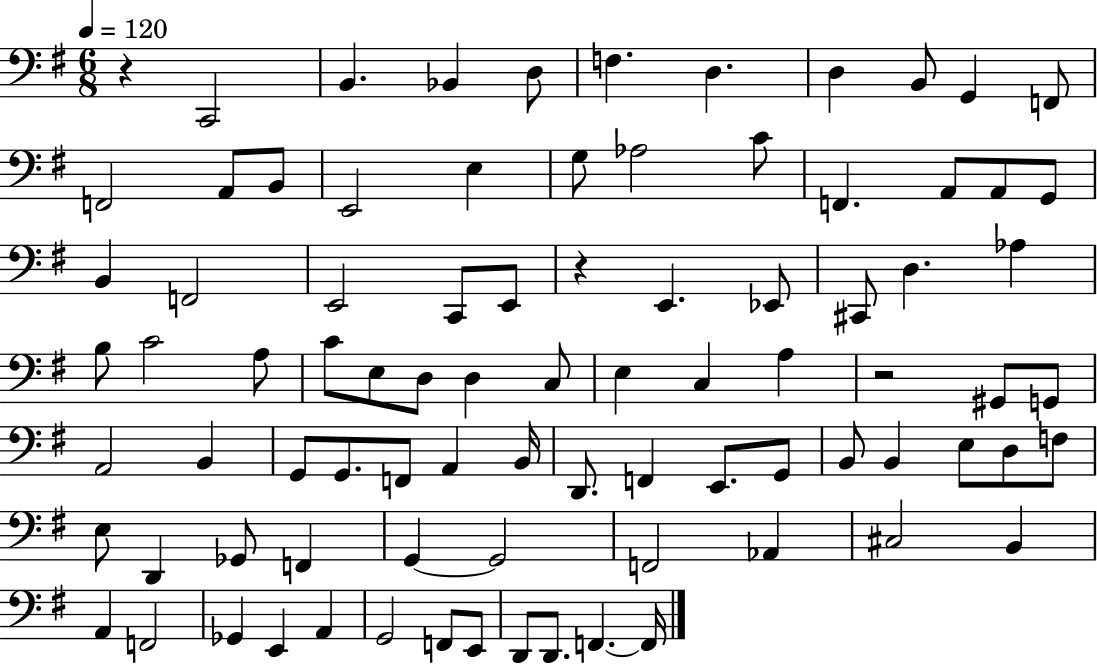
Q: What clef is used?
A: bass